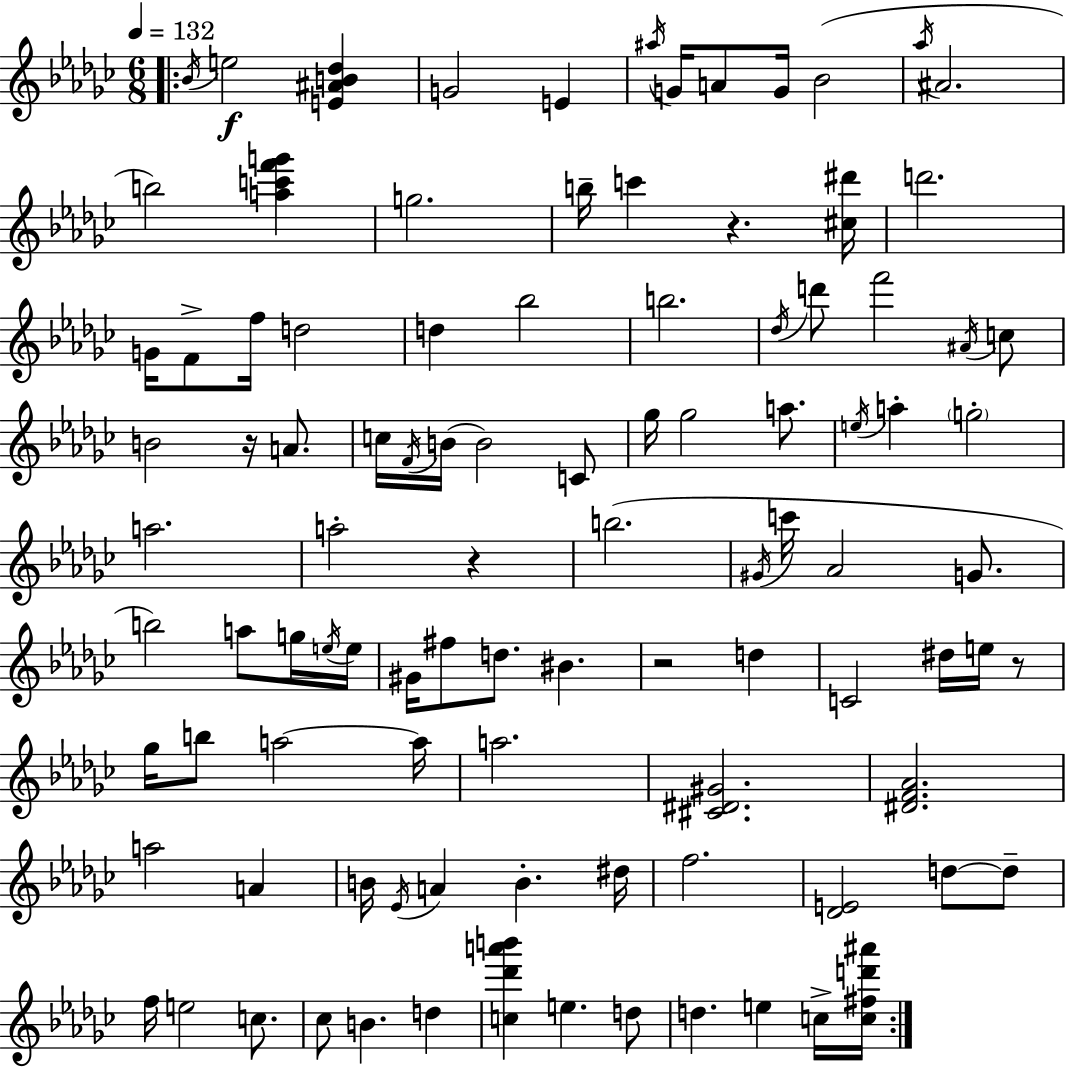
{Bb4/s} E5/h [E4,A#4,B4,Db5]/q G4/h E4/q {A#5/s} G4/s A4/e G4/s Bb4/h {Ab5/s} A#4/h. B5/h [A5,C6,F6,G6]/q G5/h. B5/s C6/q R/q. [C#5,D#6]/s D6/h. G4/s F4/e F5/s D5/h D5/q Bb5/h B5/h. {Db5/s} D6/e F6/h {A#4/s} C5/e B4/h R/s A4/e. C5/s {F4/s} B4/s B4/h C4/e Gb5/s Gb5/h A5/e. {E5/s} A5/q G5/h A5/h. A5/h R/q B5/h. {G#4/s} C6/s Ab4/h G4/e. B5/h A5/e G5/s {E5/s} E5/s G#4/s F#5/e D5/e. B#4/q. R/h D5/q C4/h D#5/s E5/s R/e Gb5/s B5/e A5/h A5/s A5/h. [C#4,D#4,G#4]/h. [D#4,F4,Ab4]/h. A5/h A4/q B4/s {Eb4/s} A4/q B4/q. D#5/s F5/h. [Db4,E4]/h D5/e D5/e F5/s E5/h C5/e. Cb5/e B4/q. D5/q [C5,Db6,A6,B6]/q E5/q. D5/e D5/q. E5/q C5/s [C5,F#5,D6,A#6]/s